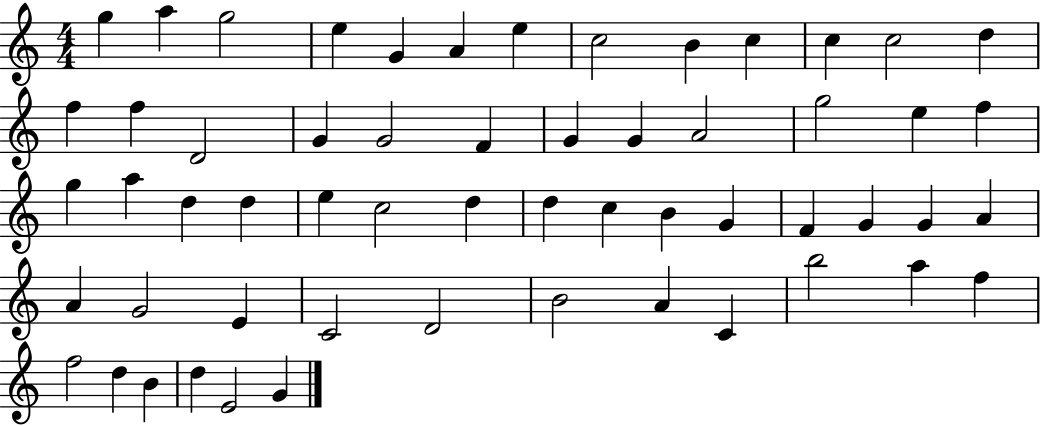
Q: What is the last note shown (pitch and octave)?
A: G4